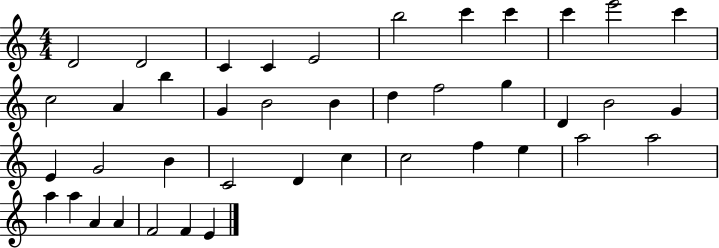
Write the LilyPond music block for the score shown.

{
  \clef treble
  \numericTimeSignature
  \time 4/4
  \key c \major
  d'2 d'2 | c'4 c'4 e'2 | b''2 c'''4 c'''4 | c'''4 e'''2 c'''4 | \break c''2 a'4 b''4 | g'4 b'2 b'4 | d''4 f''2 g''4 | d'4 b'2 g'4 | \break e'4 g'2 b'4 | c'2 d'4 c''4 | c''2 f''4 e''4 | a''2 a''2 | \break a''4 a''4 a'4 a'4 | f'2 f'4 e'4 | \bar "|."
}